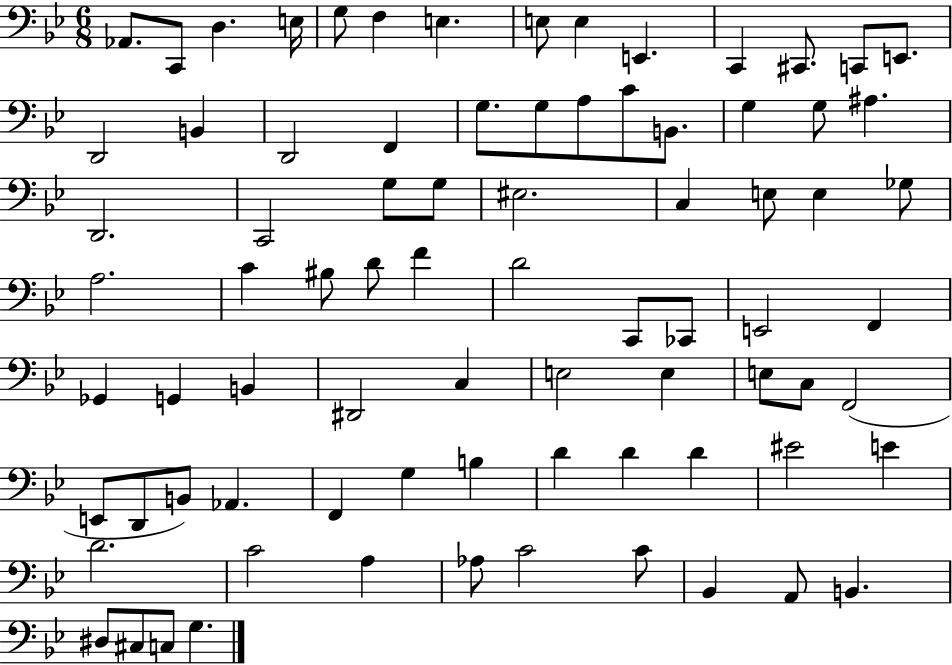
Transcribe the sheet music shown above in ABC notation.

X:1
T:
M:6/8
L:1/8
K:Bb clef=bass
_A,,3/2 C,, D,3 =E,/2 | G, F,2 =E,3 | =E, =E,2 =E,,3 | C,,2 ^C,,3/2 =C,, =E,,3/2 |
D,,4 =B,,2 | D,,4 F,,2 | G,3/2 G, A, C =B,,3/2 | G,2 G, ^A,3 |
D,,6 | C,,4 G, G, | ^E,6 | C,2 =E, =E,2 _G, |
A,6 | C2 ^B, D F2 | D4 C,, _C,, | =E,,4 F,,2 |
_G,,2 =G,,2 =B,,2 | ^D,,4 C,2 | =E,4 =E,2 | =E, C, (F,,4 |
=E,, D,, =B,,) _A,,3 | F,,2 G,2 =B,2 | D2 D2 D2 | ^E4 =E2 |
D6 | C4 A,2 | _A, C4 C | B,,2 A,, =B,,3 |
^D, ^C, =C, G,3 |]